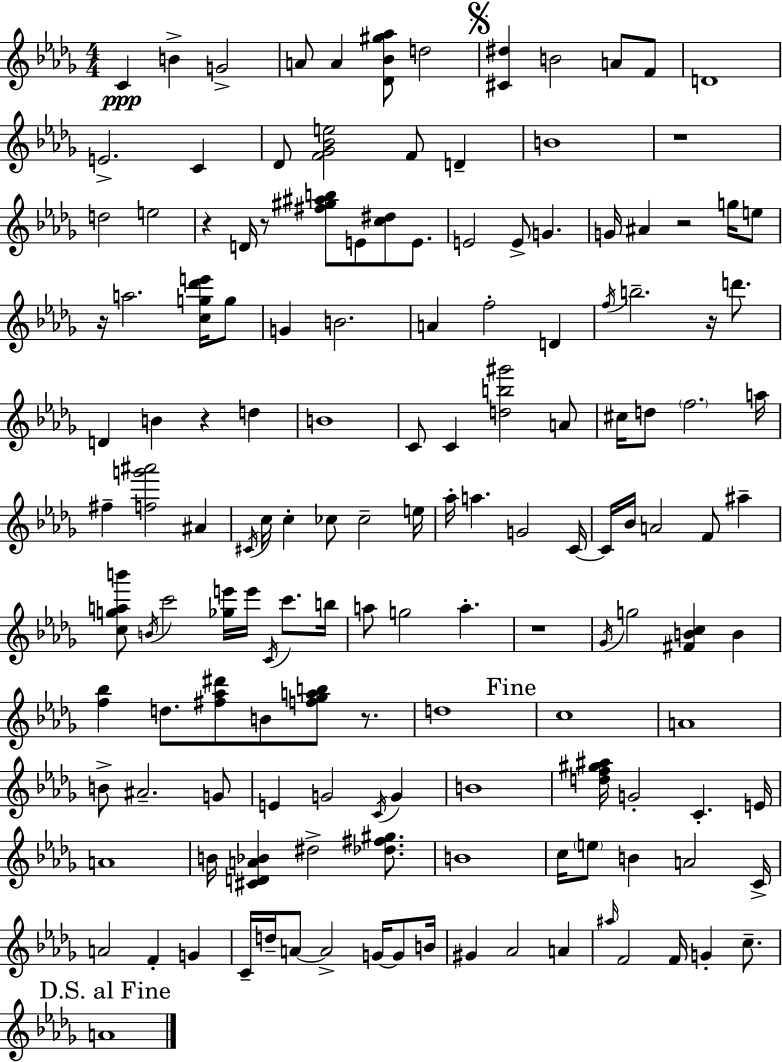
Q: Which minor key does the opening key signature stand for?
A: Bb minor